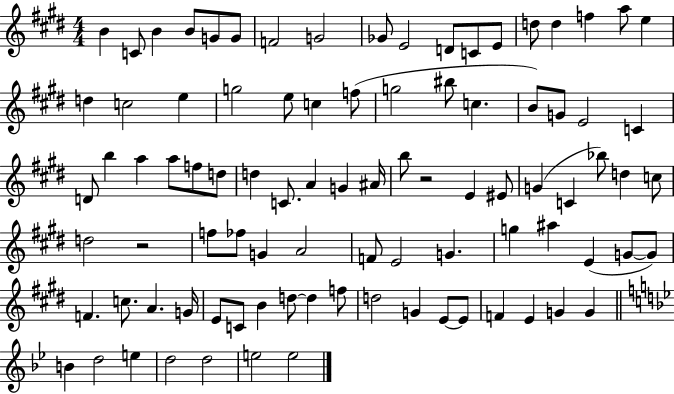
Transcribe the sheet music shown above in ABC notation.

X:1
T:
M:4/4
L:1/8
K:E
B2 =C B2 B =G =G | =F4 =G4 | _G E4 =D =C E | =d =d2 =f2 a e2 |
=d2 =c4 e2 | =g4 e =c2 (=f | =g4 ^b =c3 | B) =G E4 =C2 |
=D b2 a2 a =f =d | =d2 =C3/2 A2 =G2 ^A/2 | b z4 E2 ^E | (=G2 =C2 _b) =d2 =c |
=d4 z4 | =f _f =G2 A4 | =F E4 =G3 | =g2 ^a2 (E2 =G- =G) |
=F3 =c3/2 A3 =G/2 | E =C B2 =d- =d2 =f | =d4 =G2 E- E | =F2 E2 =G2 =G2 ||
K:Bb
=B2 d4 =e2 | d4 d4 | =e4 =e4 |]